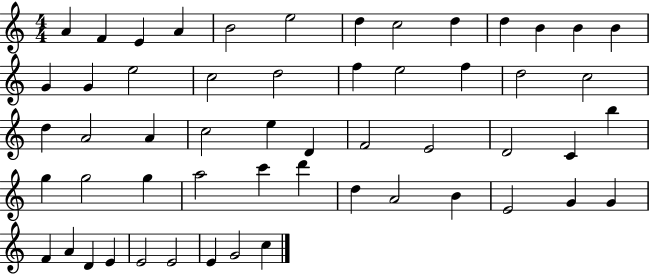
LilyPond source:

{
  \clef treble
  \numericTimeSignature
  \time 4/4
  \key c \major
  a'4 f'4 e'4 a'4 | b'2 e''2 | d''4 c''2 d''4 | d''4 b'4 b'4 b'4 | \break g'4 g'4 e''2 | c''2 d''2 | f''4 e''2 f''4 | d''2 c''2 | \break d''4 a'2 a'4 | c''2 e''4 d'4 | f'2 e'2 | d'2 c'4 b''4 | \break g''4 g''2 g''4 | a''2 c'''4 d'''4 | d''4 a'2 b'4 | e'2 g'4 g'4 | \break f'4 a'4 d'4 e'4 | e'2 e'2 | e'4 g'2 c''4 | \bar "|."
}